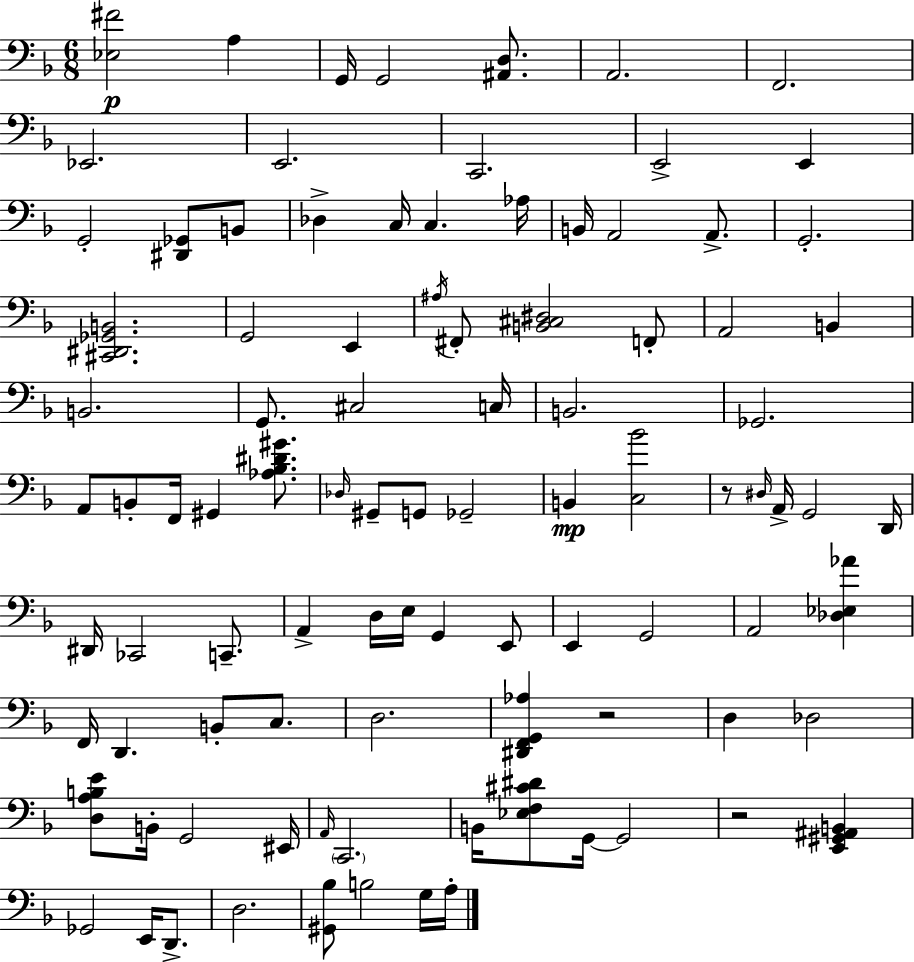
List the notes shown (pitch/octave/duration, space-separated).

[Eb3,F#4]/h A3/q G2/s G2/h [A#2,D3]/e. A2/h. F2/h. Eb2/h. E2/h. C2/h. E2/h E2/q G2/h [D#2,Gb2]/e B2/e Db3/q C3/s C3/q. Ab3/s B2/s A2/h A2/e. G2/h. [C#2,D#2,Gb2,B2]/h. G2/h E2/q {A#3/s} F#2/e [B2,C#3,D#3]/h F2/e A2/h B2/q B2/h. G2/e. C#3/h C3/s B2/h. Gb2/h. A2/e B2/e F2/s G#2/q [Ab3,Bb3,D#4,G#4]/e. {Db3/s} G#2/e G2/e Gb2/h B2/q [C3,Bb4]/h R/e {D#3/s} A2/s G2/h D2/s D#2/s Cb2/h C2/e. A2/q D3/s E3/s G2/q E2/e E2/q G2/h A2/h [Db3,Eb3,Ab4]/q F2/s D2/q. B2/e C3/e. D3/h. [D#2,F2,G2,Ab3]/q R/h D3/q Db3/h [D3,A3,B3,E4]/e B2/s G2/h E#2/s {A2/s} C2/h. B2/s [Eb3,F3,C#4,D#4]/e G2/s G2/h R/h [E2,G#2,A#2,B2]/q Gb2/h E2/s D2/e. D3/h. [G#2,Bb3]/e B3/h G3/s A3/s